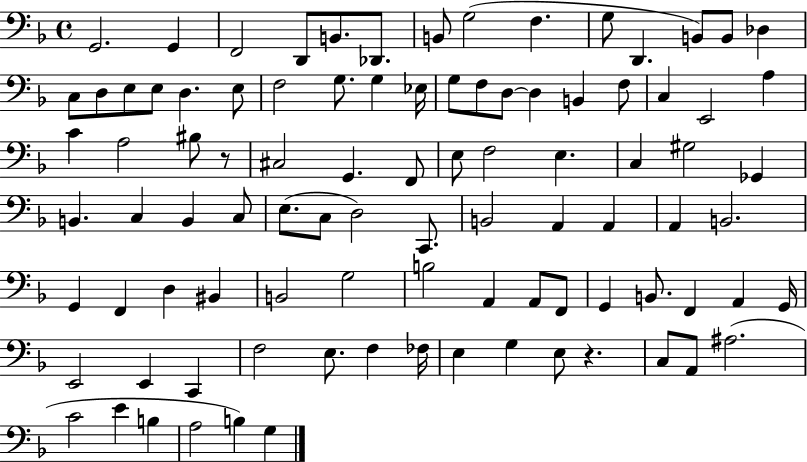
{
  \clef bass
  \time 4/4
  \defaultTimeSignature
  \key f \major
  g,2. g,4 | f,2 d,8 b,8. des,8. | b,8 g2( f4. | g8 d,4. b,8) b,8 des4 | \break c8 d8 e8 e8 d4. e8 | f2 g8. g4 ees16 | g8 f8 d8~ d4 b,4 f8 | c4 e,2 a4 | \break c'4 a2 bis8 r8 | cis2 g,4. f,8 | e8 f2 e4. | c4 gis2 ges,4 | \break b,4. c4 b,4 c8 | e8.( c8 d2) c,8. | b,2 a,4 a,4 | a,4 b,2. | \break g,4 f,4 d4 bis,4 | b,2 g2 | b2 a,4 a,8 f,8 | g,4 b,8. f,4 a,4 g,16 | \break e,2 e,4 c,4 | f2 e8. f4 fes16 | e4 g4 e8 r4. | c8 a,8 ais2.( | \break c'2 e'4 b4 | a2 b4) g4 | \bar "|."
}